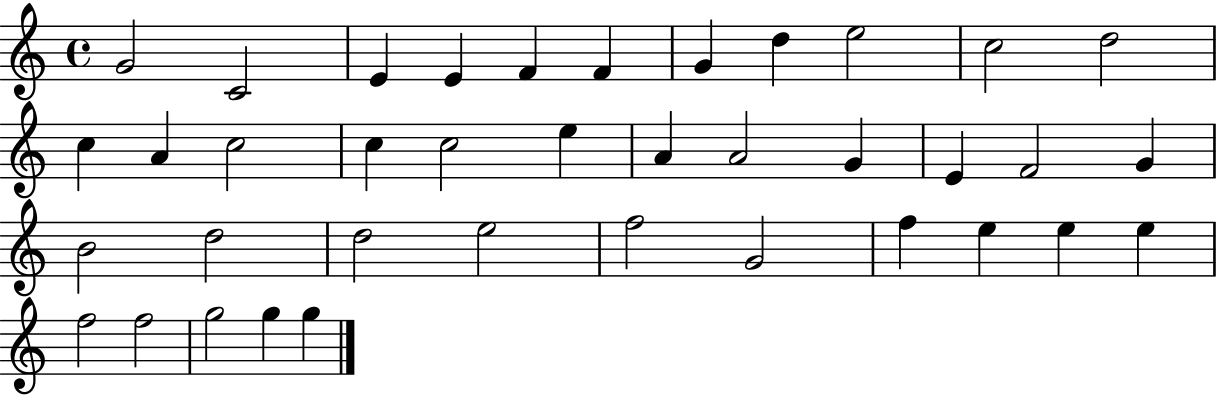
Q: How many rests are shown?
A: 0